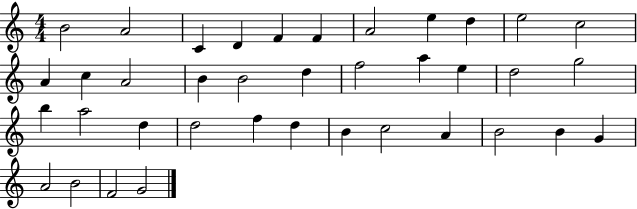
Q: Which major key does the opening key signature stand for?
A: C major